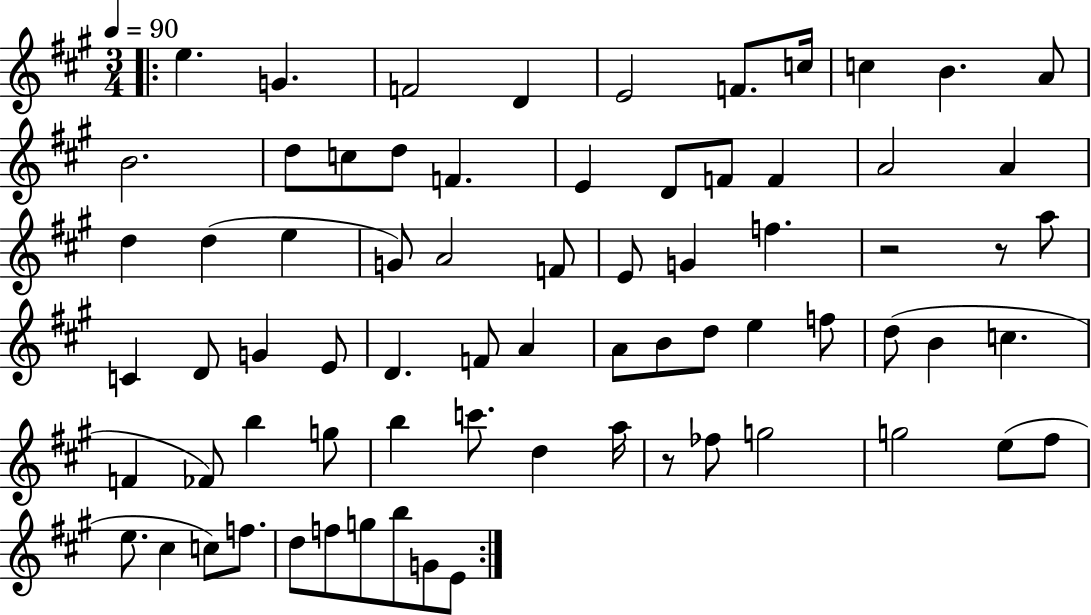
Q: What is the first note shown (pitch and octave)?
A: E5